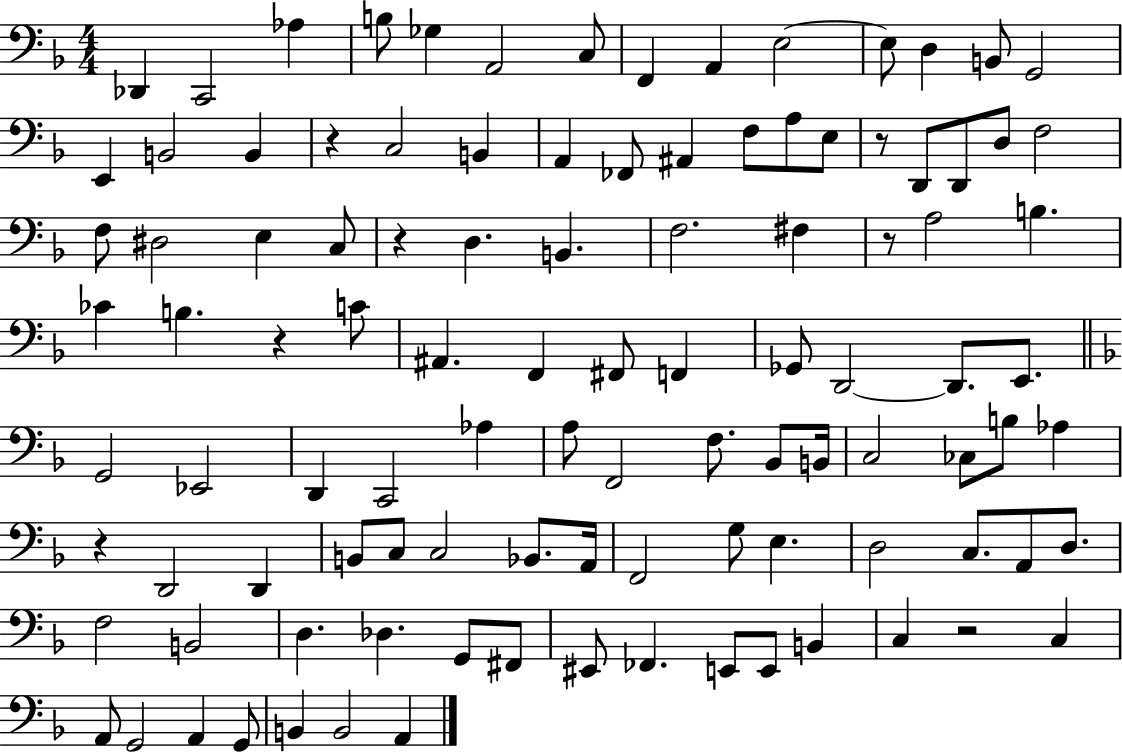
{
  \clef bass
  \numericTimeSignature
  \time 4/4
  \key f \major
  des,4 c,2 aes4 | b8 ges4 a,2 c8 | f,4 a,4 e2~ | e8 d4 b,8 g,2 | \break e,4 b,2 b,4 | r4 c2 b,4 | a,4 fes,8 ais,4 f8 a8 e8 | r8 d,8 d,8 d8 f2 | \break f8 dis2 e4 c8 | r4 d4. b,4. | f2. fis4 | r8 a2 b4. | \break ces'4 b4. r4 c'8 | ais,4. f,4 fis,8 f,4 | ges,8 d,2~ d,8. e,8. | \bar "||" \break \key f \major g,2 ees,2 | d,4 c,2 aes4 | a8 f,2 f8. bes,8 b,16 | c2 ces8 b8 aes4 | \break r4 d,2 d,4 | b,8 c8 c2 bes,8. a,16 | f,2 g8 e4. | d2 c8. a,8 d8. | \break f2 b,2 | d4. des4. g,8 fis,8 | eis,8 fes,4. e,8 e,8 b,4 | c4 r2 c4 | \break a,8 g,2 a,4 g,8 | b,4 b,2 a,4 | \bar "|."
}